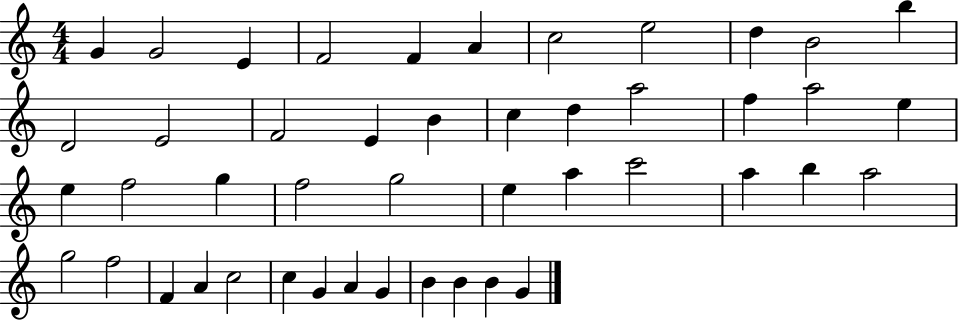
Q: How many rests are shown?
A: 0